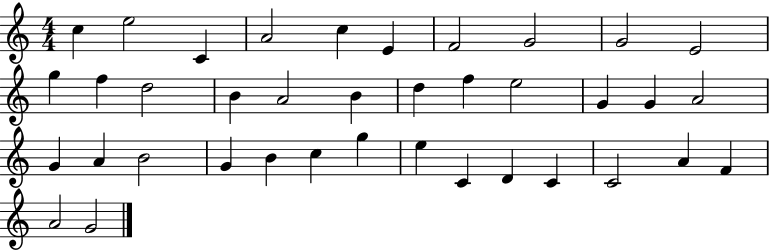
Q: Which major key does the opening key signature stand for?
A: C major